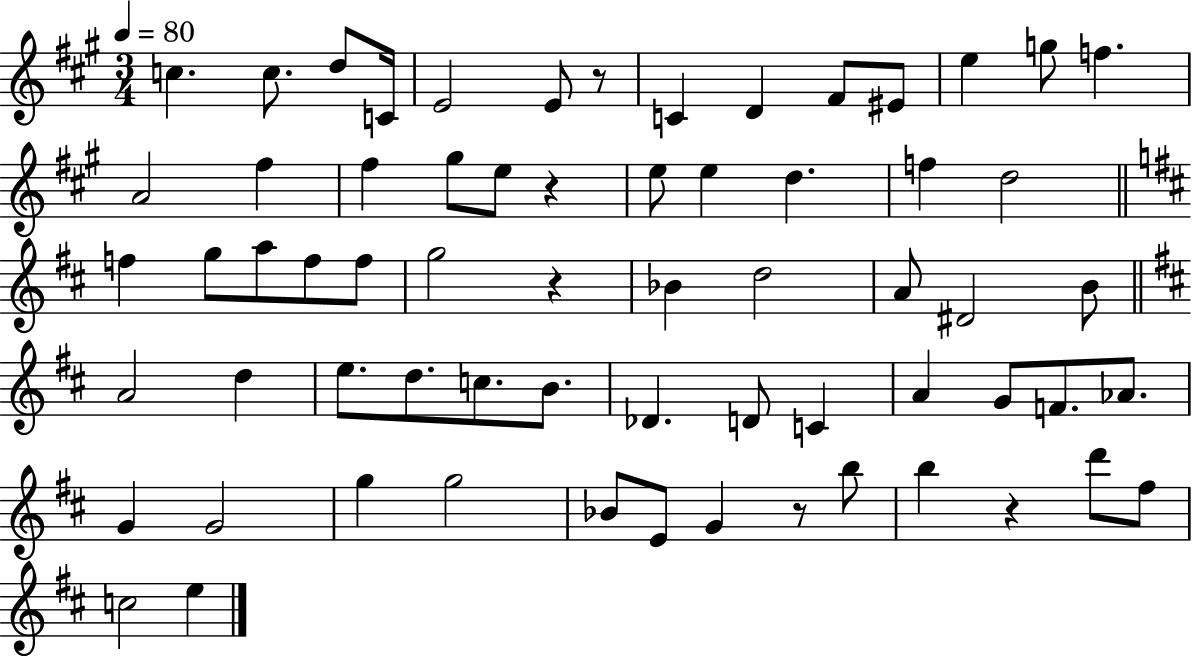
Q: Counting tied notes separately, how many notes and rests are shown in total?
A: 65